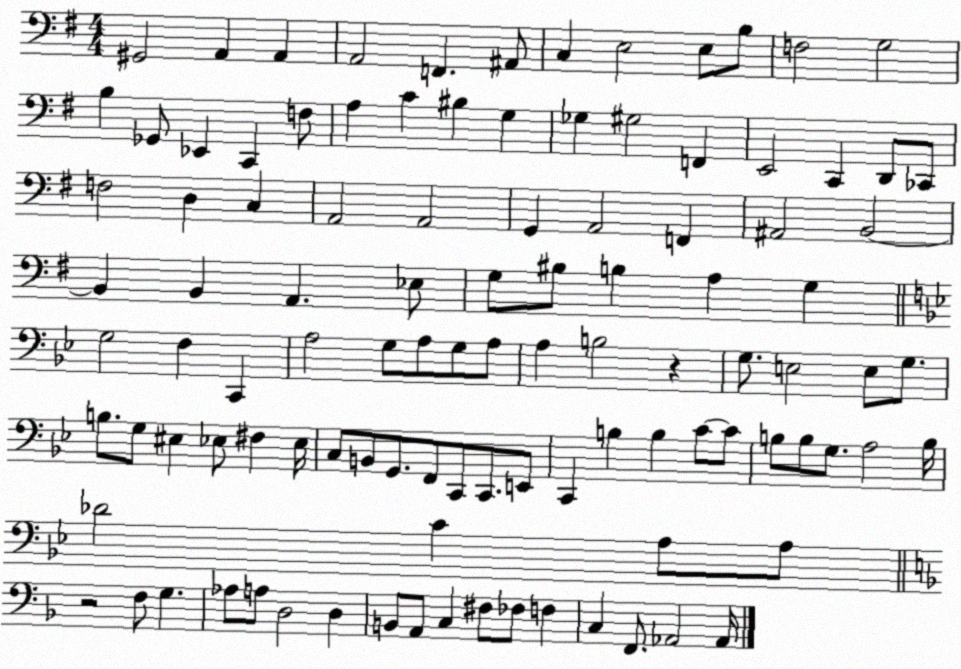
X:1
T:
M:4/4
L:1/8
K:G clef=bass
^G,,4 A,,2 A,,2 | A,,4 =F,,3 ^A,, | C,2 E,4 E, B, | =F,4 G,4 |
B,2 _G,, _E,,2 C,,2 =F, | A,2 C2 ^B,2 G,2 | _G,2 ^G,4 =F,,2 | E,,4 C,,2 D,, _C,, |
=F,4 D,2 C,2 | A,,4 A,,4 | G,,2 A,,4 =F,,2 | ^A,,4 B,,4- |
B,,2 B,,2 A,,3 _E, | G, ^B, =B,2 A,2 G,2 ||
K:Gm clef=bass
G,4 F,2 C,,2 | A,4 G, A, G, A, | A,2 =B,4 z2 | G,3/2 =E,4 =E, G,3/2 |
=B,3/2 G, ^E,2 _E, ^F,2 _E,/2 | C, =B,, G,,3/2 F,, C,, C,,3/2 =E,, | C,,2 =B,2 =B,2 C- C | =B, =B, G,3/2 A,4 =B,/2 |
_D4 C2 A, A, ||
K:F clef=bass
z4 F, G,3 | _A, =A, D,4 D,2 | =B,, A,, C,2 ^F, _F, =F,2 | C,2 F,,3/2 _A,,4 _A,,/2 |]